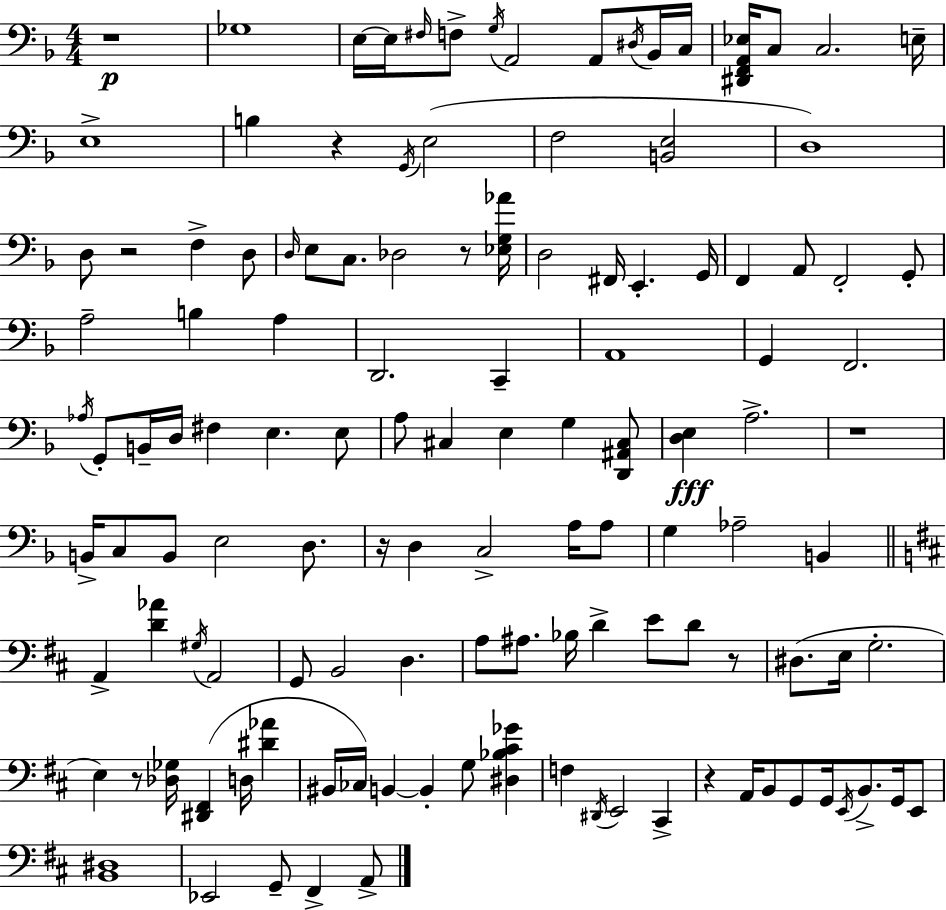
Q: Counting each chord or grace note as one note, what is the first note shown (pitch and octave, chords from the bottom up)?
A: Gb3